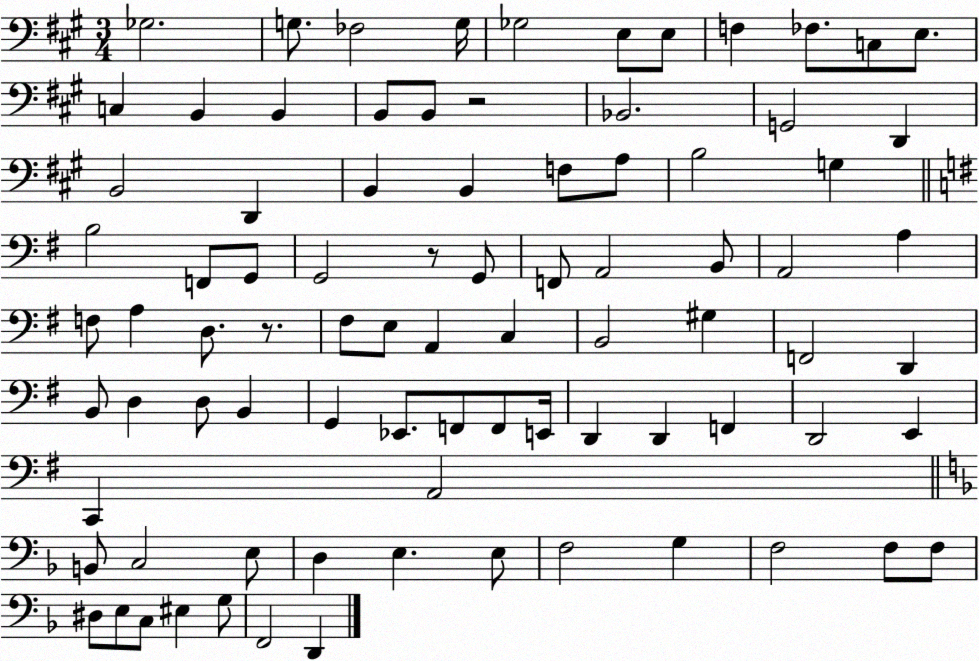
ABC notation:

X:1
T:
M:3/4
L:1/8
K:A clef=bass
_G,6 | =G,3/2 _F,4 =G,/2 | _G,4 E, E, | =F,2 _F,3/2 =C, E,3/2 |
=C,2 B,,2 B,,2 | B,, B,, z4 | _B,,6 | =G,,4 D,,2 |
B,,4 D,,2 | B,,2 B,,2 =F, A, | B,4 =G,2 ||
K:G clef=bass
B,4 =F,, G,, | G,,4 z G,, | =F,, A,,4 B,, | A,,4 A,2 |
=F, A,2 D,3/2 z3/2 | F, E, A,,2 C,2 | B,,4 ^G,2 | =F,,4 D,,2 |
B,, D,2 D, B,,2 | G,,2 _E,,3/2 =F,, =F,, =E,,/2 | D,,2 D,,2 =F,,2 | D,,4 E,,2 |
C,,2 A,,4 ||
K:Dm clef=bass
=B,, C,4 E, | D,2 E,3 E, | F,4 G,2 | F,4 F, F, |
^D, E, C, ^E,2 G, | F,,4 D,,2 |]